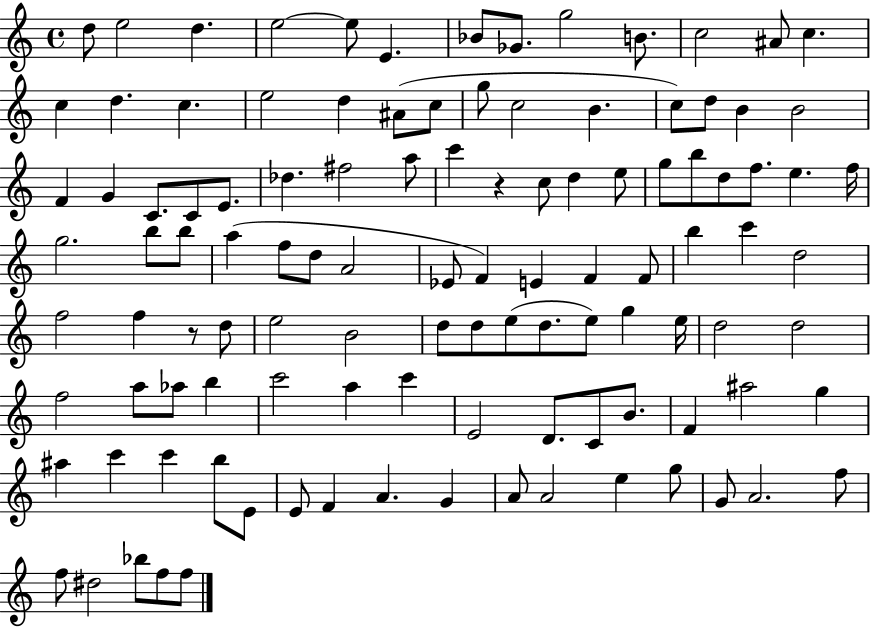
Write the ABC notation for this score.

X:1
T:
M:C
L:1/8
K:C
d e4 d3 | e4- e E3 | _B _G3/2 =g4 =B3/2 | c4 ^A c3 |
c2 d3 c3 | e4 d2 (^A c | g c4 B3 | c) d B2 B4 |
F2 G2 C3/2 C E3/2 | _d3 ^f4 a | c'2 z2 c d2 e | g b d f3/2 e3 f/2 |
g6 b b | (a2 f d A4 | _E F2) =E2 F2 F | b2 c'2 d4 |
f4 f2 z d | e4 B4 | d d (e d3/2 e) g2 e/2 | d4 d4 |
f4 a _a b2 | c'4 a2 c'2 | E4 D3/2 C B3/2 | F2 ^a4 g2 |
^a2 c'2 c'2 b E | E F2 A3 G2 | A A4 e2 g | G A6 f |
f ^d4 _b f f |]